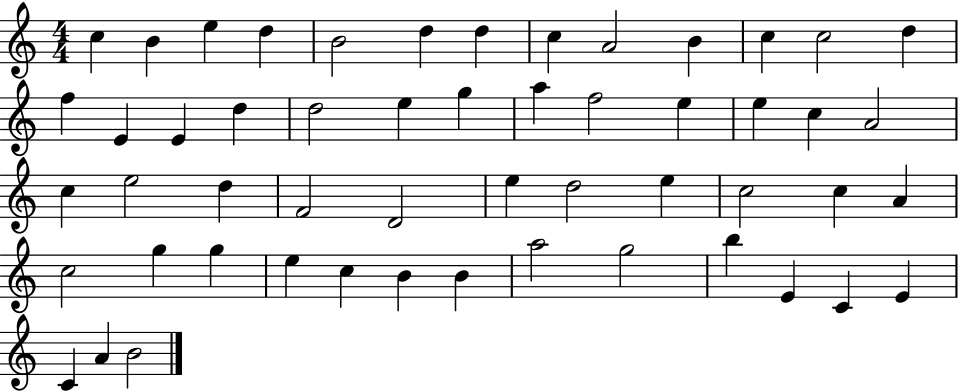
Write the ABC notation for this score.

X:1
T:
M:4/4
L:1/8
K:C
c2 B2 e2 d2 | B4 d2 d2 | c2 A4 B2 | c2 c4 d2 |
f2 E2 E2 d2 | d4 e2 g2 | a2 f4 e2 | e2 c2 A4 |
c2 e4 d2 | F4 D4 | e2 d4 e2 | c4 c2 A2 |
c4 g2 g2 | e2 c2 B2 B2 | a4 g4 | b2 E2 C2 E2 |
C2 A2 B4 |]